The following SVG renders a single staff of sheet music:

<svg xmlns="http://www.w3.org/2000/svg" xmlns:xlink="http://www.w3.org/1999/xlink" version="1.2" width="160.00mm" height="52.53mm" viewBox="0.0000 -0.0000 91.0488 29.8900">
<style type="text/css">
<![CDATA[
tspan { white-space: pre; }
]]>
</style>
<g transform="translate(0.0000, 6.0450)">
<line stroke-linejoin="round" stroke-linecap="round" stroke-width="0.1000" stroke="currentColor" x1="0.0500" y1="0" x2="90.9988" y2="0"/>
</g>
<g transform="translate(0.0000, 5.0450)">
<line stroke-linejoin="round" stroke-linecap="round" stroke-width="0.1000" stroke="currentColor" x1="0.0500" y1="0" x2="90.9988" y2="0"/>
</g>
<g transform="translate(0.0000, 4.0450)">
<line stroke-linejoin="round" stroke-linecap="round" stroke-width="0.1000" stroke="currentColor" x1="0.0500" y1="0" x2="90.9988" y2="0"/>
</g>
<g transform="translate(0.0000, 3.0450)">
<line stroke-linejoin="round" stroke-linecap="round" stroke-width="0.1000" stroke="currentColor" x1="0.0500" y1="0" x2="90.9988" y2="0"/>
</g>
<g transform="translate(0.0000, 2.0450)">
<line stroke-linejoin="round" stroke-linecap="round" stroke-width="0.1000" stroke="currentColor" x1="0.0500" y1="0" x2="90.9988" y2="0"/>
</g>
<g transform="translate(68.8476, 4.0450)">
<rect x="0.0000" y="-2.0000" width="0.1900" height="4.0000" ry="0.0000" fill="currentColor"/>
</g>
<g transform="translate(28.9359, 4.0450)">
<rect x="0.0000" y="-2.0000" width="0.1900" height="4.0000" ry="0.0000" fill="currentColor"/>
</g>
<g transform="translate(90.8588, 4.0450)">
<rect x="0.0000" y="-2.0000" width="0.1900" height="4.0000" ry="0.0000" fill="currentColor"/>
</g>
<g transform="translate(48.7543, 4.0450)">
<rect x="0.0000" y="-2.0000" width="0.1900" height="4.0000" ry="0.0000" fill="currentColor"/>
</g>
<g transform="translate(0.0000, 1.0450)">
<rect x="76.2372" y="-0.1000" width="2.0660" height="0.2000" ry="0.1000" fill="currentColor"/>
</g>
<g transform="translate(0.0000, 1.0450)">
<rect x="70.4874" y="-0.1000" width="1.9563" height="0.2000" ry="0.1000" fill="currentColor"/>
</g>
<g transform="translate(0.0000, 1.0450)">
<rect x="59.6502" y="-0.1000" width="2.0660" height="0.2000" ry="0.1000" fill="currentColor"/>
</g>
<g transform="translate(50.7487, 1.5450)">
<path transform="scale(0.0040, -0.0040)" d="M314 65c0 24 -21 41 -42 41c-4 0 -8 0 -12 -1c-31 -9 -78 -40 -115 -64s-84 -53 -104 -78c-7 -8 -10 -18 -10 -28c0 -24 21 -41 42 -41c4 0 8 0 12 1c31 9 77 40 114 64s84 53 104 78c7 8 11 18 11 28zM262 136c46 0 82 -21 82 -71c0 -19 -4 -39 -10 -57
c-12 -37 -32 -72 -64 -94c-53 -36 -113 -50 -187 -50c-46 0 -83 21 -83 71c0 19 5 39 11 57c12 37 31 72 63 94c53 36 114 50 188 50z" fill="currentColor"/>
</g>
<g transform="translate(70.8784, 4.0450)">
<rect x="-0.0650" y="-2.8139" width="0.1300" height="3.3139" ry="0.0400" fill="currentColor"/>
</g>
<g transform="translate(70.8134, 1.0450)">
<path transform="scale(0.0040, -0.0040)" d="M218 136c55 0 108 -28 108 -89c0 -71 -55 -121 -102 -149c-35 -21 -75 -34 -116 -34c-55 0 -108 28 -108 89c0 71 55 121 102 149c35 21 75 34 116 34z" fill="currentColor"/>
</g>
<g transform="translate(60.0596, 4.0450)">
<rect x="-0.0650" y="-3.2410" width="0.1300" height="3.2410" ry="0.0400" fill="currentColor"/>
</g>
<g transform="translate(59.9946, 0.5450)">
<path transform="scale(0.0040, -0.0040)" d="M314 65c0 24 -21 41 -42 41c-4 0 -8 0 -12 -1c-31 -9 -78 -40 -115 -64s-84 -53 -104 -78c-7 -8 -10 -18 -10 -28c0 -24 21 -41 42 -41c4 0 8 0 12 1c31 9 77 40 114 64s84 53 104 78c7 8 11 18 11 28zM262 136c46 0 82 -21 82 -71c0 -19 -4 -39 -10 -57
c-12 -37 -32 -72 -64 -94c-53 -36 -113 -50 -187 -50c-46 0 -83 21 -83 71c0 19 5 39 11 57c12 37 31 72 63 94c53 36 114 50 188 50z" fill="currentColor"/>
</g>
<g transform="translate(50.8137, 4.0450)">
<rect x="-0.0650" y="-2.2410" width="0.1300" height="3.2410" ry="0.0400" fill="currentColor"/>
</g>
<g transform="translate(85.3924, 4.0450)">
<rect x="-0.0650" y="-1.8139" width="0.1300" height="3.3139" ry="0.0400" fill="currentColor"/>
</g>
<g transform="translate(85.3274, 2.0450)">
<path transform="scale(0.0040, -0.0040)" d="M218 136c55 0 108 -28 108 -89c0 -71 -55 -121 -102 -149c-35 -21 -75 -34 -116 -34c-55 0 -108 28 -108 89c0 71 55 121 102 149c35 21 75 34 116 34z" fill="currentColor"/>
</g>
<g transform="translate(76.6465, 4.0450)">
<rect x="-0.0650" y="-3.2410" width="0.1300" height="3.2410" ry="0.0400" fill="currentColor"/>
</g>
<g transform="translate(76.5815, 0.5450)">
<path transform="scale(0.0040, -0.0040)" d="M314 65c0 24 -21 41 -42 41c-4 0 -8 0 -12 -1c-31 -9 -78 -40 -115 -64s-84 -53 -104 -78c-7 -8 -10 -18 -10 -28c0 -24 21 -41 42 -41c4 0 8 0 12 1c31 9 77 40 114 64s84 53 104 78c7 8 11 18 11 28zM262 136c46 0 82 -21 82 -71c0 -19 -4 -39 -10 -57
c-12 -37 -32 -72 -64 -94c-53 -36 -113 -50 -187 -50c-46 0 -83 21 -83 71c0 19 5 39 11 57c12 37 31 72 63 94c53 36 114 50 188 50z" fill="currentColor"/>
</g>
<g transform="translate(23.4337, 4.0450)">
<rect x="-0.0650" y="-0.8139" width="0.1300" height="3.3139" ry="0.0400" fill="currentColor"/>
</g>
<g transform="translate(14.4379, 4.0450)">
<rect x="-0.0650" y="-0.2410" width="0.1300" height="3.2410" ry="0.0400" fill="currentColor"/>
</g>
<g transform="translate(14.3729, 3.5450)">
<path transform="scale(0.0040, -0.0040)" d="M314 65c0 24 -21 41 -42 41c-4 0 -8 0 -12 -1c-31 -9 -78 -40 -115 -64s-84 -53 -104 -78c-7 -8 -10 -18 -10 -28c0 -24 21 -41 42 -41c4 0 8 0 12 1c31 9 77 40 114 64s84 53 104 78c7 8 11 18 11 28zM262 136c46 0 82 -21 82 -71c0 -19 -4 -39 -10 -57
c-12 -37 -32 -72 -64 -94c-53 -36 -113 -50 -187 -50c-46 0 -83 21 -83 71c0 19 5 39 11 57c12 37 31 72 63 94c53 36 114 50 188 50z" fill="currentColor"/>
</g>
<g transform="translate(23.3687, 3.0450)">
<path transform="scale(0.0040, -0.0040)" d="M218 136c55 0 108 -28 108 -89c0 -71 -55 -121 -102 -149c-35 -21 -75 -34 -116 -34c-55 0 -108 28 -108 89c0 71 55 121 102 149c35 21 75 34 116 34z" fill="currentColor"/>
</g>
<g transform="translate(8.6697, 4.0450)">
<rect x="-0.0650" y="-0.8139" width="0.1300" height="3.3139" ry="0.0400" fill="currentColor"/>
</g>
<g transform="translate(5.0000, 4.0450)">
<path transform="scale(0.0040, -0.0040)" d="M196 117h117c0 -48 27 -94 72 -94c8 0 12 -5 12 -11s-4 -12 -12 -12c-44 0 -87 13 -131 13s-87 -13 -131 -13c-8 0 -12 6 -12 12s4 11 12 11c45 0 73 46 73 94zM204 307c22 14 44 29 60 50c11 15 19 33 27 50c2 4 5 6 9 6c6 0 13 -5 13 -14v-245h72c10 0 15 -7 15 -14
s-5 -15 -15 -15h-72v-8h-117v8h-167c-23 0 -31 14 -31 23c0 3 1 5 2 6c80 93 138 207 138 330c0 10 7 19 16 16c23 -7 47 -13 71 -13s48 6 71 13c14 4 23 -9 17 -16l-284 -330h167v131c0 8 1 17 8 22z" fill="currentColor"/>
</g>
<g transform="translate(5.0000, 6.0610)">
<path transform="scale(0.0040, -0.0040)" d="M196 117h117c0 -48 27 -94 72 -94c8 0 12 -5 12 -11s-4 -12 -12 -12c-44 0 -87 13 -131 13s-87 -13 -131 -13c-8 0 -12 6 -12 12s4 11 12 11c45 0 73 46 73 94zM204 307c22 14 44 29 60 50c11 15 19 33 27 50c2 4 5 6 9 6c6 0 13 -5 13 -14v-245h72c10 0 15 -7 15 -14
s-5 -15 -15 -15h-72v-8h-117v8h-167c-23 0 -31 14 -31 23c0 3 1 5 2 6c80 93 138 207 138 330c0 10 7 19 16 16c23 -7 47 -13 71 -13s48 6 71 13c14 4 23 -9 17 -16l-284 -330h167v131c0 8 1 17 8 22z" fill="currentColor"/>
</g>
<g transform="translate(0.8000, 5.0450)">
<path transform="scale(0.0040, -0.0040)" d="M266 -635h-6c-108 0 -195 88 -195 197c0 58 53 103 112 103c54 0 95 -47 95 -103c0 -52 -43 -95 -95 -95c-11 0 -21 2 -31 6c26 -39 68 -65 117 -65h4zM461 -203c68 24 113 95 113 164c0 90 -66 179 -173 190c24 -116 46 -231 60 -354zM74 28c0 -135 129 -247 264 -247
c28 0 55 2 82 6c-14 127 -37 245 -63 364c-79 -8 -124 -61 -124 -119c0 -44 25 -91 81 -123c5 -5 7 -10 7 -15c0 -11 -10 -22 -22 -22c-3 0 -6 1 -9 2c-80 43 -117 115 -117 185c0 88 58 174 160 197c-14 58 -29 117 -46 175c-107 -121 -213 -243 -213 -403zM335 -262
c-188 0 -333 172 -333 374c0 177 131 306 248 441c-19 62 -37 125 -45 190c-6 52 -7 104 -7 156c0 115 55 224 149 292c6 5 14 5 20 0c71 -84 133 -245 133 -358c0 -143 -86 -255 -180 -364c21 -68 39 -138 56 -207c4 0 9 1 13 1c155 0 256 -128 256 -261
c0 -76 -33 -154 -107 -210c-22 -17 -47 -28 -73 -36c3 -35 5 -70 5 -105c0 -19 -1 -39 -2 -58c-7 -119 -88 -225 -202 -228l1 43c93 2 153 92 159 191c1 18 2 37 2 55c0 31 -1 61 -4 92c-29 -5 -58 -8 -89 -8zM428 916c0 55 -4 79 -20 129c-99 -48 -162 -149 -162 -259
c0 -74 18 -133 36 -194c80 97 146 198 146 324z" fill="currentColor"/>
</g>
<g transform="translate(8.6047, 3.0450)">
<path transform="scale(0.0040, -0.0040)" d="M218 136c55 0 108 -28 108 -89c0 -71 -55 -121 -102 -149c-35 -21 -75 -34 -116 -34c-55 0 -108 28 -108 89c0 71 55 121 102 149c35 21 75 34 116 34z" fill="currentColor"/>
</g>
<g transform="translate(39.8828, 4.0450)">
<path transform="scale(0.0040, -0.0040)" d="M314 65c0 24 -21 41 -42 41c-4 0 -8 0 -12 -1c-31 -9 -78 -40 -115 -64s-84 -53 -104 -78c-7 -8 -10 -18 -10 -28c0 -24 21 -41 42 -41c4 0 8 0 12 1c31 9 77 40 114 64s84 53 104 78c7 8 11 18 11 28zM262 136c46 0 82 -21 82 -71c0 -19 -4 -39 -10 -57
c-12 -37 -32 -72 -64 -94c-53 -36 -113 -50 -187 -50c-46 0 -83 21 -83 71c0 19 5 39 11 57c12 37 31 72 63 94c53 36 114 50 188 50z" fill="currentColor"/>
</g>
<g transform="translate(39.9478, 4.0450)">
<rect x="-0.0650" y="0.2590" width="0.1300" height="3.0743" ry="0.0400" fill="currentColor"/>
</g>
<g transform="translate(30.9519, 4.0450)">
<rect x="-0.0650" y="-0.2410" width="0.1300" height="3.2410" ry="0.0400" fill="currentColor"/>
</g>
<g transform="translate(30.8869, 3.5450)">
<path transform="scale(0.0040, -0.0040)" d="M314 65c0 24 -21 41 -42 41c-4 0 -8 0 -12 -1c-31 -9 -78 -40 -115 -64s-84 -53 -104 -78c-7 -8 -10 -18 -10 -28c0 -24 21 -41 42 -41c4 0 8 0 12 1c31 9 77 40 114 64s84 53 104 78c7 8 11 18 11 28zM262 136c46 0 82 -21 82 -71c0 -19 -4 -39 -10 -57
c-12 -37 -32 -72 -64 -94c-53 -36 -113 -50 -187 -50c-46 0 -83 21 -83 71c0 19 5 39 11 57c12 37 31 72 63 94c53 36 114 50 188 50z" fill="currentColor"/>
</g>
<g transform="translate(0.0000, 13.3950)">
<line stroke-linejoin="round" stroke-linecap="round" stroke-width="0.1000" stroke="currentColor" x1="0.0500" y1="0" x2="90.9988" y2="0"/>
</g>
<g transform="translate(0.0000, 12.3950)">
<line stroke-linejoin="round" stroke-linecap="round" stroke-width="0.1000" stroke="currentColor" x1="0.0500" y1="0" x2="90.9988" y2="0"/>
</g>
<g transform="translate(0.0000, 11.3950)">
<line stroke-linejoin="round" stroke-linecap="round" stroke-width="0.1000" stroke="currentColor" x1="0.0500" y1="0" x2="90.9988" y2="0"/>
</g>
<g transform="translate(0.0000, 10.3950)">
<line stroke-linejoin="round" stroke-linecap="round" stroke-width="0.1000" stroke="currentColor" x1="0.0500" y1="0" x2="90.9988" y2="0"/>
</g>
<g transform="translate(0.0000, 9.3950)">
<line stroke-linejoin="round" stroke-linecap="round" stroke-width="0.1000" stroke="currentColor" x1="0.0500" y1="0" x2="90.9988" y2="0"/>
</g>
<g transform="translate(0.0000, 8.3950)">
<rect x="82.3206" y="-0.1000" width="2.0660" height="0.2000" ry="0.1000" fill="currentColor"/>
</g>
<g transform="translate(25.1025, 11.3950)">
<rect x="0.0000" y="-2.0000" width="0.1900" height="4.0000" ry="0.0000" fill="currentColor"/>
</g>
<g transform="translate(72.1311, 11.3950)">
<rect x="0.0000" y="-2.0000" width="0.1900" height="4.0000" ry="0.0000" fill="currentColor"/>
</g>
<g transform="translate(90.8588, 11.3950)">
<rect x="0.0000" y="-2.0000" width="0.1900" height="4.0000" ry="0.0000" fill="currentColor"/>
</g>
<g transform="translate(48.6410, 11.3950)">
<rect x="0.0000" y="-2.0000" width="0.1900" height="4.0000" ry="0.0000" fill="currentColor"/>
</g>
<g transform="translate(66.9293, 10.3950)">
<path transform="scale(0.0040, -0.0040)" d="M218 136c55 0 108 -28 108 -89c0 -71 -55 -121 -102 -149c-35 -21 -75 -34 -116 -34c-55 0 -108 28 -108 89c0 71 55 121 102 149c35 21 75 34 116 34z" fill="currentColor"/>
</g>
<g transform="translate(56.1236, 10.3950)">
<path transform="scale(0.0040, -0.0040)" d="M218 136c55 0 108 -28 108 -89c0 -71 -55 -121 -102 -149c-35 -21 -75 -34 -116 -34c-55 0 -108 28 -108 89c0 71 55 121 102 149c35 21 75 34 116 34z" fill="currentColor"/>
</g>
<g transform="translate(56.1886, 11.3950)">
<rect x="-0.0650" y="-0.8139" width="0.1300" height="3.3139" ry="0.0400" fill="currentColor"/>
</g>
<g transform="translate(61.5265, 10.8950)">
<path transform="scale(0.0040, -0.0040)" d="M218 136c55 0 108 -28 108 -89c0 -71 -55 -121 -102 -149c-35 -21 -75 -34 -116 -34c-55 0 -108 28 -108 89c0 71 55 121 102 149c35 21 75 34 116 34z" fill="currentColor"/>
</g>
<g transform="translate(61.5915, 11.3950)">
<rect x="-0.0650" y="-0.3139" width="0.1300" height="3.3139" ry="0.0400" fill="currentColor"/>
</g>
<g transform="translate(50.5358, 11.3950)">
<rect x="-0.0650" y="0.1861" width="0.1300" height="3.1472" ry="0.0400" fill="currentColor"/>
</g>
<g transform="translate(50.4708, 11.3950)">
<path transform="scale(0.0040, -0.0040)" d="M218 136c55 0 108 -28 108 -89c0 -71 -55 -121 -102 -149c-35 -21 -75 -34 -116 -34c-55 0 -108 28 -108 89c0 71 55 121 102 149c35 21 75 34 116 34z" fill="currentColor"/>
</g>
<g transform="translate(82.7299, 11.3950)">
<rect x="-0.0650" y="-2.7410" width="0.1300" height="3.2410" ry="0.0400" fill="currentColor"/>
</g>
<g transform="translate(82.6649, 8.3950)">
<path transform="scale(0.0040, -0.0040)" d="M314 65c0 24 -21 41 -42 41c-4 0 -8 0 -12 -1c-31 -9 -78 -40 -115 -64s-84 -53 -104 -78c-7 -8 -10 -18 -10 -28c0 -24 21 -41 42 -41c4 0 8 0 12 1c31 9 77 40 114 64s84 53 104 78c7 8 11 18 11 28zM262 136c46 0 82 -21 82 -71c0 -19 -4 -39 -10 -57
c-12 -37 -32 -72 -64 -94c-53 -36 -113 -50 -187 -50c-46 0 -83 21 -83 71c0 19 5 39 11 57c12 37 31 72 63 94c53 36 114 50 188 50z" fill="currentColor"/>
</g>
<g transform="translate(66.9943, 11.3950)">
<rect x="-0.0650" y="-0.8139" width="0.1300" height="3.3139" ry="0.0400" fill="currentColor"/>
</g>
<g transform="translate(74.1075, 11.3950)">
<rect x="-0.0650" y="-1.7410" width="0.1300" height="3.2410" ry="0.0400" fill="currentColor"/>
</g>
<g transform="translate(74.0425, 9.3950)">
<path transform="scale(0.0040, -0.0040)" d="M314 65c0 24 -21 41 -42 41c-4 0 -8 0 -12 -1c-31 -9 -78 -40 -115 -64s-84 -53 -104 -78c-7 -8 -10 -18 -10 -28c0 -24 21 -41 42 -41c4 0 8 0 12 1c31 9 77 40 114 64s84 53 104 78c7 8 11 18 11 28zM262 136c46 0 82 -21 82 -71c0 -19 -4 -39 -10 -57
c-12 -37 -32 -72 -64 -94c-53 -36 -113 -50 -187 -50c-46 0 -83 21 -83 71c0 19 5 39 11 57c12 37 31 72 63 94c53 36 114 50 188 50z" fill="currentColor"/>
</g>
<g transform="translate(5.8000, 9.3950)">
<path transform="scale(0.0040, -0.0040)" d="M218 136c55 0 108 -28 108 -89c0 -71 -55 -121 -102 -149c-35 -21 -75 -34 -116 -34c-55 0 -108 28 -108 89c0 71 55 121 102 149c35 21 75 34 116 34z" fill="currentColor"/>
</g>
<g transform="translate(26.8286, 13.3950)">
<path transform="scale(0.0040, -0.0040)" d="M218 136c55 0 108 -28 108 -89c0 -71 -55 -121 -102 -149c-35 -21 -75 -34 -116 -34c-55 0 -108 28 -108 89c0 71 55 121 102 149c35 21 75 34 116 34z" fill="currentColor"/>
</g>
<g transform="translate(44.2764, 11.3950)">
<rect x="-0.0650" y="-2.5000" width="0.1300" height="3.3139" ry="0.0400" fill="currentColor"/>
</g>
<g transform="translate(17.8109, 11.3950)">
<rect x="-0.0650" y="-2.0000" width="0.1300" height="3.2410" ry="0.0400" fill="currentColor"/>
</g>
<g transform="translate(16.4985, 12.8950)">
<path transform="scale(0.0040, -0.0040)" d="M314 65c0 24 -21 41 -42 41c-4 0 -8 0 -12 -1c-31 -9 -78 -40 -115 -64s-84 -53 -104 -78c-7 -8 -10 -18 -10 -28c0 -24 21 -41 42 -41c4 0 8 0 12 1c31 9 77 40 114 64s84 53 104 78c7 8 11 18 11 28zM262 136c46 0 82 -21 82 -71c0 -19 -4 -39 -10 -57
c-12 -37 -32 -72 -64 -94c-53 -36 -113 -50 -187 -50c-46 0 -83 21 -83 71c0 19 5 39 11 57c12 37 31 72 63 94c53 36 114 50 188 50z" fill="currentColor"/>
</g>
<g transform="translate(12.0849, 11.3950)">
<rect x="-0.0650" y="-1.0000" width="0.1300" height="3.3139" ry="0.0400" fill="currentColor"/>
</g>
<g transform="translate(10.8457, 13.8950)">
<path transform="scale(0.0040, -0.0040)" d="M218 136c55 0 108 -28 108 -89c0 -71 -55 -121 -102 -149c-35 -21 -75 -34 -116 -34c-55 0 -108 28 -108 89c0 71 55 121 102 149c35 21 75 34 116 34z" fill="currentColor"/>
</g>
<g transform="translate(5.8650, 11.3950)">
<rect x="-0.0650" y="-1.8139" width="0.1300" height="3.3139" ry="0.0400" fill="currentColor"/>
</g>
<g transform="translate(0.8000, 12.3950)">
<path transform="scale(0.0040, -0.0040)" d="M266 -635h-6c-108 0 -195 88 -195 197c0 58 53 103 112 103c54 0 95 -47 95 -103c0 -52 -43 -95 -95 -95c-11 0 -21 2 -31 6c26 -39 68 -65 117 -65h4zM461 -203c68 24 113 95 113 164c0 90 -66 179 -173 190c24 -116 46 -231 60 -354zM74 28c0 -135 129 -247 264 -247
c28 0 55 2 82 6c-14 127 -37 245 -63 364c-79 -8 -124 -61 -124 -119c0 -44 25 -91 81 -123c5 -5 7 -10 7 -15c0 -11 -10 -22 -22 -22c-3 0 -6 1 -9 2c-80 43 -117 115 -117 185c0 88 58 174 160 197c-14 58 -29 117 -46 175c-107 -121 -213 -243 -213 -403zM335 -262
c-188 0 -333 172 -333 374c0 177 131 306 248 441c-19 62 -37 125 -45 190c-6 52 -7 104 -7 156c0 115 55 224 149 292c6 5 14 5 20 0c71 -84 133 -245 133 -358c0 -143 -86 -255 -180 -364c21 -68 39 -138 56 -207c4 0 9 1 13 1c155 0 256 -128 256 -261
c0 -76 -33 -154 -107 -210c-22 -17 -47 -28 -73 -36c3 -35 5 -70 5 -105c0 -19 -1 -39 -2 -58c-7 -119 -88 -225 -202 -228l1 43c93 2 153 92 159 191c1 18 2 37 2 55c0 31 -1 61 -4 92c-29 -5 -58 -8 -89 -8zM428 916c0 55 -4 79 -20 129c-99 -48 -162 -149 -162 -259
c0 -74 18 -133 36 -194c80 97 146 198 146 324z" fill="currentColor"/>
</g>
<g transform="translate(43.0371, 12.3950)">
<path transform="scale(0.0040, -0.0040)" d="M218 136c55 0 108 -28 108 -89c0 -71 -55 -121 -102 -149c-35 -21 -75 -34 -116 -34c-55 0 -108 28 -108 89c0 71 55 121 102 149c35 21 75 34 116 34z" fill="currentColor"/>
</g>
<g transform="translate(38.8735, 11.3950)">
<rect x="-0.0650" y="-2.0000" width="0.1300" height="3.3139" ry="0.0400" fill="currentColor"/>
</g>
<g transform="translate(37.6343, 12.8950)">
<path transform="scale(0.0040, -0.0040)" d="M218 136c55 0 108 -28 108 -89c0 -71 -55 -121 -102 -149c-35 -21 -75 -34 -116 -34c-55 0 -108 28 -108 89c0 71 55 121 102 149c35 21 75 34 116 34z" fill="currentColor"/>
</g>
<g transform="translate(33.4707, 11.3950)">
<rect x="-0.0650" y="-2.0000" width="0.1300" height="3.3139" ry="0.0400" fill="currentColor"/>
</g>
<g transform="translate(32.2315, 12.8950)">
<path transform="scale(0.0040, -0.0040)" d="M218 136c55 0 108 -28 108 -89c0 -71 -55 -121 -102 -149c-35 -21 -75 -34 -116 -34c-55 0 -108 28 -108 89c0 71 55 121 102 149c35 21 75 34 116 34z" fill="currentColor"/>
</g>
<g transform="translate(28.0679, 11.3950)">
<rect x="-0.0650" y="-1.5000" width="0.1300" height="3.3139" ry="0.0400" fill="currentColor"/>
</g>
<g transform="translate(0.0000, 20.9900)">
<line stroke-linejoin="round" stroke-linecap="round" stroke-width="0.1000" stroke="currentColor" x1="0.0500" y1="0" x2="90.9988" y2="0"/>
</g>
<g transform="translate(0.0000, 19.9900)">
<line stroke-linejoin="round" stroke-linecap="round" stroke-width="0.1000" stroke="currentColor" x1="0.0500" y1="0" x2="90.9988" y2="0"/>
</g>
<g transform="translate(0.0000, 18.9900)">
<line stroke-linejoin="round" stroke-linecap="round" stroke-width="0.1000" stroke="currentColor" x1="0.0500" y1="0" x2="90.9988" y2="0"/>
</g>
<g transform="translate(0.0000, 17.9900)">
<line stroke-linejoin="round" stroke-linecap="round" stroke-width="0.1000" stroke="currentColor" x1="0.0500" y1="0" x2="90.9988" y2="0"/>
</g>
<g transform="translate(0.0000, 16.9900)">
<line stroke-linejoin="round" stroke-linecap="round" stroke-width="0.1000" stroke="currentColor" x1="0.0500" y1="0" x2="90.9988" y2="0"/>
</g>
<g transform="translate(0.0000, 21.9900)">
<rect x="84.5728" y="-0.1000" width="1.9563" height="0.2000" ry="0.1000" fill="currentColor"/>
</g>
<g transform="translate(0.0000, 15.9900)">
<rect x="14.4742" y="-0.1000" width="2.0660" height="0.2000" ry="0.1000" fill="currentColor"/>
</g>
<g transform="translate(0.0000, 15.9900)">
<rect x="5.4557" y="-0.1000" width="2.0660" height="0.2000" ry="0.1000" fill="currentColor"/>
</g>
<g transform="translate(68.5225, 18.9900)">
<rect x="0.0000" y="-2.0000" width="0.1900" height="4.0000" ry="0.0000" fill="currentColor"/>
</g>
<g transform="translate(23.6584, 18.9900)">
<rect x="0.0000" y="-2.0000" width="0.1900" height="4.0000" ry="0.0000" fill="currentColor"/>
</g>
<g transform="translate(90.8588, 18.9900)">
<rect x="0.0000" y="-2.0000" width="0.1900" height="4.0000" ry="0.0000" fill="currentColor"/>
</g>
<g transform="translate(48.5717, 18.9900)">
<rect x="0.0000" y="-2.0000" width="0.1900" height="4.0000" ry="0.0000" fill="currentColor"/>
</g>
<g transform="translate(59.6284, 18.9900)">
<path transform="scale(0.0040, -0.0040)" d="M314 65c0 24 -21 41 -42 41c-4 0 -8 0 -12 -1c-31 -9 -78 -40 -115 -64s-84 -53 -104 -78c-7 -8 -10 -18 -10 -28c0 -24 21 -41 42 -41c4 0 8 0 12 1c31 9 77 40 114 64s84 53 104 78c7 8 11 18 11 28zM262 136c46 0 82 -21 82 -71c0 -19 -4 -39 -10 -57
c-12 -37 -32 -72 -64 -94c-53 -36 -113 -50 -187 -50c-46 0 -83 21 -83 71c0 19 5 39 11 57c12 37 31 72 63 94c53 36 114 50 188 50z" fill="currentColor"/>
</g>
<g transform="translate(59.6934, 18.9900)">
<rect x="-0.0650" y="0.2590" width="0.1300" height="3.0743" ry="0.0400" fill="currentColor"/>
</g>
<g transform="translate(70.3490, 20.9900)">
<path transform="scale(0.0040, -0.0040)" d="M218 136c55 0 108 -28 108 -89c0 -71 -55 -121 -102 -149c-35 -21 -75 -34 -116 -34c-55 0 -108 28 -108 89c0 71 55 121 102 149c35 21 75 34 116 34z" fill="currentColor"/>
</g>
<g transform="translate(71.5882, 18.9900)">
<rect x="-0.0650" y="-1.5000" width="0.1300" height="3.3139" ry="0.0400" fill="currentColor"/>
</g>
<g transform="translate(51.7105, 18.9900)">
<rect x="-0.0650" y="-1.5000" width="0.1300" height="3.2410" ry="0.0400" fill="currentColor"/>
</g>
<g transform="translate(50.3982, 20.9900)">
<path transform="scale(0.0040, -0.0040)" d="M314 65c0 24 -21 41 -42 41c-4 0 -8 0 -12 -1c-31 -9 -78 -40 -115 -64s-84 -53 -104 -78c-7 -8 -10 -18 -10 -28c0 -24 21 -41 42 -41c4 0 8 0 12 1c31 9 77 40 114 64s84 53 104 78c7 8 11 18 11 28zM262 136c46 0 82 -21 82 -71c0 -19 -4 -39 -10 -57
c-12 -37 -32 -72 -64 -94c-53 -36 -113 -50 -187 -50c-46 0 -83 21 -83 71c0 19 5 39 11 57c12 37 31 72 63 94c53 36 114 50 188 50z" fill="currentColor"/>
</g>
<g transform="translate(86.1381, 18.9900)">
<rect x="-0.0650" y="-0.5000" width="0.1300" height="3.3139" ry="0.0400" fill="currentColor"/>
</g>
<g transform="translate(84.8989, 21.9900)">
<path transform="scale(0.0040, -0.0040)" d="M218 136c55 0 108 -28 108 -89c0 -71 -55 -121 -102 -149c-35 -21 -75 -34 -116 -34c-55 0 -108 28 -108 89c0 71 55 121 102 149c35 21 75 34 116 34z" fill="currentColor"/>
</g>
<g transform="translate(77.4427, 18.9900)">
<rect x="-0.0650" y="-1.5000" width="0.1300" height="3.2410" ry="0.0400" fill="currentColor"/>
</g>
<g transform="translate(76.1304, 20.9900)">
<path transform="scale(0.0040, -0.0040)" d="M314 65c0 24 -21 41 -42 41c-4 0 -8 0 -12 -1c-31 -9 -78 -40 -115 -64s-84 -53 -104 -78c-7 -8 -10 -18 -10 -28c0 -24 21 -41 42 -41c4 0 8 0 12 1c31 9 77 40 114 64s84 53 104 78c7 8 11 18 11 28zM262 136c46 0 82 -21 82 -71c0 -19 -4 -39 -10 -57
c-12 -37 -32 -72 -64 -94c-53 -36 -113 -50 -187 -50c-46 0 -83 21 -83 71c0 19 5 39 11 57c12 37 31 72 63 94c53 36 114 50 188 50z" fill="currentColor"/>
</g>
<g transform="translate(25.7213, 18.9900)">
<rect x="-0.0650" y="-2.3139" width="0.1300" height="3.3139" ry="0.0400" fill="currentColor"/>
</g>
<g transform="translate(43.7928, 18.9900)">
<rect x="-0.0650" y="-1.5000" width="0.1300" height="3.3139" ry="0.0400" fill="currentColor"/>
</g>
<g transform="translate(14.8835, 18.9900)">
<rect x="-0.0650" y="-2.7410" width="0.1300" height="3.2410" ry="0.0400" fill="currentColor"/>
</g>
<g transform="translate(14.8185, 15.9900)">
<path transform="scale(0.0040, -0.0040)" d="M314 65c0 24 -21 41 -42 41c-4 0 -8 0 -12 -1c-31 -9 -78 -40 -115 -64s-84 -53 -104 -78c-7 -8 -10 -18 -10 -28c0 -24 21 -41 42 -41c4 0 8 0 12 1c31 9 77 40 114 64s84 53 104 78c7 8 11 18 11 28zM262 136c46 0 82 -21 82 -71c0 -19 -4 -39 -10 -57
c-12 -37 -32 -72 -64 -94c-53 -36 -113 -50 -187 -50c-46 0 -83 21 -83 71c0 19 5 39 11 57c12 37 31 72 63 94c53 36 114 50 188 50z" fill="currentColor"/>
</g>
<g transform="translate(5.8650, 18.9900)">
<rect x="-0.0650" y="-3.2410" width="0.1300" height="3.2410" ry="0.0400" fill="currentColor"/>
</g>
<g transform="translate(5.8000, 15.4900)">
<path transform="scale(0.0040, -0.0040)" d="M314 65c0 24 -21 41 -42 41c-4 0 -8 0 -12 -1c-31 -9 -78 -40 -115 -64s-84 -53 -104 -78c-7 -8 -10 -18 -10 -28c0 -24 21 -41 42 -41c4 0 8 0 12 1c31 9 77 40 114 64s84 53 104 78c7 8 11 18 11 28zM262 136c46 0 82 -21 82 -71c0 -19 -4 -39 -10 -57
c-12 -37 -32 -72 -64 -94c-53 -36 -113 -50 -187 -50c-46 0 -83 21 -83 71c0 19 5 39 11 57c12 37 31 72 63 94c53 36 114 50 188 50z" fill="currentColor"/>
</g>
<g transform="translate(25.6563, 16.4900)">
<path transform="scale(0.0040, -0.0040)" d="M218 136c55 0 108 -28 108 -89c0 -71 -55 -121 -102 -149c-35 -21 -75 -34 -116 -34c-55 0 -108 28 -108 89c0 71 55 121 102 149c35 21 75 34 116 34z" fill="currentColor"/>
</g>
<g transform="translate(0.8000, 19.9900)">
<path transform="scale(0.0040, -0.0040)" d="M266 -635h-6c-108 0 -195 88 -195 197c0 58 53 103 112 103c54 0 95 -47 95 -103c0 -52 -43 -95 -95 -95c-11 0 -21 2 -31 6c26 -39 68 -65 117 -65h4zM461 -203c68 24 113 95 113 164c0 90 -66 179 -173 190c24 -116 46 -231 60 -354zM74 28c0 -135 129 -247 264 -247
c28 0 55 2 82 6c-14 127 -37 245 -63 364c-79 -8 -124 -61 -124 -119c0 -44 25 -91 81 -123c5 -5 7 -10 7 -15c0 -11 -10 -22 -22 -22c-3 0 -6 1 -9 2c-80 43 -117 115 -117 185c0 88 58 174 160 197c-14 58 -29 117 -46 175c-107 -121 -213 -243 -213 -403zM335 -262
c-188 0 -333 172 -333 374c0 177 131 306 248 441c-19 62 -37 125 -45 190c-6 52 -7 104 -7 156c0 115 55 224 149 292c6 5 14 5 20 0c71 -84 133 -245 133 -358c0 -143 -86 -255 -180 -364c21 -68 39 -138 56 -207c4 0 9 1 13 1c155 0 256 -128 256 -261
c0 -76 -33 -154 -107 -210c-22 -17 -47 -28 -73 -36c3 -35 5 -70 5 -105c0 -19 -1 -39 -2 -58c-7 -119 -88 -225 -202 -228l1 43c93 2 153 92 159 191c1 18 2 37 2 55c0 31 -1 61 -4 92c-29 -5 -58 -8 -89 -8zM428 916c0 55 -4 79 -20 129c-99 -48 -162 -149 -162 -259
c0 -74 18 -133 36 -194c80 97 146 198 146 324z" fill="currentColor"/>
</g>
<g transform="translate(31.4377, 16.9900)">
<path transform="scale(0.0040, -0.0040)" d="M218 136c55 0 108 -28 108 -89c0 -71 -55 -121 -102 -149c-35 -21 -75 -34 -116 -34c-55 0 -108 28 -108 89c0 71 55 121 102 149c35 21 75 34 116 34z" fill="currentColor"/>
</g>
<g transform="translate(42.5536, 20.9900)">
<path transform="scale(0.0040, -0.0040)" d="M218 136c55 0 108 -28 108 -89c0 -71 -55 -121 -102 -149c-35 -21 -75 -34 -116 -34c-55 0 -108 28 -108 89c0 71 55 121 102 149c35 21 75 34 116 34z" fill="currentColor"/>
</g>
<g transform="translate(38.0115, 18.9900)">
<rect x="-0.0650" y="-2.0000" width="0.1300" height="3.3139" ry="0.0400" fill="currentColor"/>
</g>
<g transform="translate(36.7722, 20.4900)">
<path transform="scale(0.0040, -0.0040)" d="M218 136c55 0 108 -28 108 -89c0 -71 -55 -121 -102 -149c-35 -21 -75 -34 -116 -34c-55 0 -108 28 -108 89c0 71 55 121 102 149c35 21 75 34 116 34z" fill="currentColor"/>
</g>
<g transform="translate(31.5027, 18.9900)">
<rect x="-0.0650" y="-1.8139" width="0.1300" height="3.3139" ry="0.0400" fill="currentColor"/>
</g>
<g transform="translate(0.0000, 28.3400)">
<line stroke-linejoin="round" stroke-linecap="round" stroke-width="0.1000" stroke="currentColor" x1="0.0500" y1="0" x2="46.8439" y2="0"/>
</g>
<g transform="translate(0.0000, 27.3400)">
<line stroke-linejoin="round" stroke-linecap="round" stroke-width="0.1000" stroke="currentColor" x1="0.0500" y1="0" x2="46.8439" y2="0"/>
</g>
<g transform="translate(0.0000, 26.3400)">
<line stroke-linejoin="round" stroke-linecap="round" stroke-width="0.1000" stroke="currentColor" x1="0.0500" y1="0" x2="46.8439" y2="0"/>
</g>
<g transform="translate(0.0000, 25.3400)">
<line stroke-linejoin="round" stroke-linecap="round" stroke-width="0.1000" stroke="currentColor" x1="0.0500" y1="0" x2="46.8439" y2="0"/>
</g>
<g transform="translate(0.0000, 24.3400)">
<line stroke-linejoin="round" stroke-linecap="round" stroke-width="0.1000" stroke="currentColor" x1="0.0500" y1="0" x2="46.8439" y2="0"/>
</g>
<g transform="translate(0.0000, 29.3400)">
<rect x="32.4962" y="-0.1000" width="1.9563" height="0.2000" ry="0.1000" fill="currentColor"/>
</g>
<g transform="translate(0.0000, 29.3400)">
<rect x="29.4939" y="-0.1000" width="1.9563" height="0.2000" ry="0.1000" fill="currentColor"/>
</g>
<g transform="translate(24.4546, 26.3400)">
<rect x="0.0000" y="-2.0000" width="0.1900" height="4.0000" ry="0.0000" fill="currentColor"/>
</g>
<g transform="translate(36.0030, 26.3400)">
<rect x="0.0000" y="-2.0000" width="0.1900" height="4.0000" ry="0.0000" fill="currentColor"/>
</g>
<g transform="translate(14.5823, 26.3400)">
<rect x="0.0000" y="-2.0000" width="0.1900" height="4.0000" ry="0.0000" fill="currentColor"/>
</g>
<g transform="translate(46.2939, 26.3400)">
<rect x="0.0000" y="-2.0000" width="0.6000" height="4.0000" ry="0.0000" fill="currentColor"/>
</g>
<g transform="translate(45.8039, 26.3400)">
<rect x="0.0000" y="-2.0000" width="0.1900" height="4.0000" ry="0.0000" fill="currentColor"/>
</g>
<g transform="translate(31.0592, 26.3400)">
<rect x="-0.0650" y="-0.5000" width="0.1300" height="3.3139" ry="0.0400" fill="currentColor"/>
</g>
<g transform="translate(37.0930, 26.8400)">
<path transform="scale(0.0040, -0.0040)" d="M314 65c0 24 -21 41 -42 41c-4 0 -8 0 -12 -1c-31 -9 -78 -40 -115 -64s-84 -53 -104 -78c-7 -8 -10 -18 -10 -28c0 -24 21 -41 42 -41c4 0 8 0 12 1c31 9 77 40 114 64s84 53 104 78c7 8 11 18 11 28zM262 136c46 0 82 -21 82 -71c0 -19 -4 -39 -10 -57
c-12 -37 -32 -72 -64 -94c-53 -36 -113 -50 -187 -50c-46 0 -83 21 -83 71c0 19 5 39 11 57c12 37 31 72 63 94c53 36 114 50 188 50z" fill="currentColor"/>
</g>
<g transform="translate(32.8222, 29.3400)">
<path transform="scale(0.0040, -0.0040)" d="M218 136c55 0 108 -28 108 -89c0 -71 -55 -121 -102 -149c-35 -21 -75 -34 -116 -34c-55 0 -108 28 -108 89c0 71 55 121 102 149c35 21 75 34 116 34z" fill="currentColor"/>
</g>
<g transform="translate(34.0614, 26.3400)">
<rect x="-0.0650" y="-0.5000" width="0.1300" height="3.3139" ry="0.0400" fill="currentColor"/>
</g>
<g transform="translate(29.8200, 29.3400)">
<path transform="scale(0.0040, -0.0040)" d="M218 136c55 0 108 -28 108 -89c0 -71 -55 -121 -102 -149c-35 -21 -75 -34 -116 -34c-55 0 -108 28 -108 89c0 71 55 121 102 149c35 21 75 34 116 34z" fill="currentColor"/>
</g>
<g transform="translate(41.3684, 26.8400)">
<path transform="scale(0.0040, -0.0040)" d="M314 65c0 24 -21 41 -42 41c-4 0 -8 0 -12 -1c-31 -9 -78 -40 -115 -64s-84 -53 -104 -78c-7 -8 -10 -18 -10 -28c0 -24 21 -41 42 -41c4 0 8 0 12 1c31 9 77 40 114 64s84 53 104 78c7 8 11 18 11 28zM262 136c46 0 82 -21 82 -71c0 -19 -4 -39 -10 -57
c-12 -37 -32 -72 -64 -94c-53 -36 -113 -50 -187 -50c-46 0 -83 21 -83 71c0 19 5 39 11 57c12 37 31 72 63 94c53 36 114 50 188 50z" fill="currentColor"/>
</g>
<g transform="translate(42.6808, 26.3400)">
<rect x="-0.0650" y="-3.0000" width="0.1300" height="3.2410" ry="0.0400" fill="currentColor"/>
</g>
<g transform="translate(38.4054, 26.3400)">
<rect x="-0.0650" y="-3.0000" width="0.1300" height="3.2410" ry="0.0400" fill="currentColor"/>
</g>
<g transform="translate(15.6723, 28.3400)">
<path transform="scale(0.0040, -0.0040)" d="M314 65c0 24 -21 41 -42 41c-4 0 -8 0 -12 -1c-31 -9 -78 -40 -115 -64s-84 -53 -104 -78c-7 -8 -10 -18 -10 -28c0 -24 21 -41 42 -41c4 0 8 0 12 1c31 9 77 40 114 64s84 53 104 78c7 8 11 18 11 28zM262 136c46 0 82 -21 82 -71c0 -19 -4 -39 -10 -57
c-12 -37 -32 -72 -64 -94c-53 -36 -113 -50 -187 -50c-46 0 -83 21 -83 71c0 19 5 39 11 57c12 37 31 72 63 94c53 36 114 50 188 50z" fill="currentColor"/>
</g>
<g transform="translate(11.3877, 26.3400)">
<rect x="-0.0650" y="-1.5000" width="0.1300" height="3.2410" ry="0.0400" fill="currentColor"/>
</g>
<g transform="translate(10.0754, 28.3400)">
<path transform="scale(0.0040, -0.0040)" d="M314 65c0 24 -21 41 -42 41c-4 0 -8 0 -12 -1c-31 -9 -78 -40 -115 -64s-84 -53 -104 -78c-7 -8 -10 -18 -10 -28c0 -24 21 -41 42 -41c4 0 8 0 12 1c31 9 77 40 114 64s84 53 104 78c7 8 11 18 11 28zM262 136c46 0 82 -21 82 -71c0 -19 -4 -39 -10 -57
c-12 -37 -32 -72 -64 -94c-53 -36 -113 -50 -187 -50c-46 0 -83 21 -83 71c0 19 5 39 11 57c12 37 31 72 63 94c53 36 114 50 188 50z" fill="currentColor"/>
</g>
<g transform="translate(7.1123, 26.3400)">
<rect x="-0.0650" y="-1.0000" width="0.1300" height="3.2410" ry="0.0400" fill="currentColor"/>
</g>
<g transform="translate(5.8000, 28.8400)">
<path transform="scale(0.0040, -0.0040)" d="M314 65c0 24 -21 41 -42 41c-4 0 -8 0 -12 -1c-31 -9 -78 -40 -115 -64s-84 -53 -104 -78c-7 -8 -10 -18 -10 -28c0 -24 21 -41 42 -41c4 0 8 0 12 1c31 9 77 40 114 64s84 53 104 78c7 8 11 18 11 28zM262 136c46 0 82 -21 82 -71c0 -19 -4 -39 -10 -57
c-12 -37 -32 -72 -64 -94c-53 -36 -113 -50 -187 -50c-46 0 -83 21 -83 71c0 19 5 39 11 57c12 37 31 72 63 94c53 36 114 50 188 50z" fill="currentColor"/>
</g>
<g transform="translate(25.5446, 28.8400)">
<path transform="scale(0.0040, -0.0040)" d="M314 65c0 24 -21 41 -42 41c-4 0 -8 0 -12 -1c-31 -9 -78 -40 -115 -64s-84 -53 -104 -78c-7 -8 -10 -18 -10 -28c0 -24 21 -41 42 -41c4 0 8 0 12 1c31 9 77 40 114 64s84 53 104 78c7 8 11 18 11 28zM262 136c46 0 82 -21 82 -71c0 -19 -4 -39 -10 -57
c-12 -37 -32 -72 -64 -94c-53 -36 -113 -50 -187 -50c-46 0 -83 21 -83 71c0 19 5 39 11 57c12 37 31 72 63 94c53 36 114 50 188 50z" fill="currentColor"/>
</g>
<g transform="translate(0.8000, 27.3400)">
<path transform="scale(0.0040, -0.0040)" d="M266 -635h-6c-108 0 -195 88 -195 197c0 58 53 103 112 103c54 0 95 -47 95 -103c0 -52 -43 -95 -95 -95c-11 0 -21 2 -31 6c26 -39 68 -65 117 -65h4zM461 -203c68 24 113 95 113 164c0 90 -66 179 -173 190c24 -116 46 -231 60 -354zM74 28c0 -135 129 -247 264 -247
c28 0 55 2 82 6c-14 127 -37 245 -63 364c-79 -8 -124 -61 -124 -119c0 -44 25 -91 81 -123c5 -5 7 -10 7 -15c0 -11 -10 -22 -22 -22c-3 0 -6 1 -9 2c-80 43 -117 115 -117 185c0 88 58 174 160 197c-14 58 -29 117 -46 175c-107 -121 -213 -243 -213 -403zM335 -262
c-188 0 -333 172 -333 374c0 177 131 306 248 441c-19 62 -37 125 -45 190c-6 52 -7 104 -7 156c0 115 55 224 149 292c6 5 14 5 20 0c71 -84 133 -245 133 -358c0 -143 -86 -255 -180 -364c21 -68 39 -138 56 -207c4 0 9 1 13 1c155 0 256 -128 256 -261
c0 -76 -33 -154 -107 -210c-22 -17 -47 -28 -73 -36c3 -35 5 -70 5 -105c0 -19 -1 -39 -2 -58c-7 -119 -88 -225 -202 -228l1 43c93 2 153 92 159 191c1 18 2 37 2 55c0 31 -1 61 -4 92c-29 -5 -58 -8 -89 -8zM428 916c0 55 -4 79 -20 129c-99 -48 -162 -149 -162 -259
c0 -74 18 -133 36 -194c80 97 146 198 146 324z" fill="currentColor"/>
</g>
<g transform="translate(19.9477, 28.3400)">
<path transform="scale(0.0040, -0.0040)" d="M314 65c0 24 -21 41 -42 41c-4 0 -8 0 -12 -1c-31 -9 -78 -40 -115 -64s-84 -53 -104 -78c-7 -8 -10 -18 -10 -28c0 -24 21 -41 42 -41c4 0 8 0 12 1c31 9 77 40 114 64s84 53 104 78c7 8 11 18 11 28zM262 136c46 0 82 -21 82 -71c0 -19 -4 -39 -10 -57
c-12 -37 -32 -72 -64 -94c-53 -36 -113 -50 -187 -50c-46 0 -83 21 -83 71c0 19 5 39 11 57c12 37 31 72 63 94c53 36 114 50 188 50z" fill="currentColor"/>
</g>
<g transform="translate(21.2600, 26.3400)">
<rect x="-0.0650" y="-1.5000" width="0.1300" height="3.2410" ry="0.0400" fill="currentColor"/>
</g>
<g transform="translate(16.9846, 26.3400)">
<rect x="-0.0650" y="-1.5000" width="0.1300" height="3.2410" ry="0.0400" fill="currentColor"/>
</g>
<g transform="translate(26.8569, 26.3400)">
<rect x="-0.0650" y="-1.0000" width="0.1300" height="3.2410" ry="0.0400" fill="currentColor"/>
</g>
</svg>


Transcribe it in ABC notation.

X:1
T:
M:4/4
L:1/8
K:C
d2 c4 d2 | c4 B4 | g4 b4 | a2 b4 f2 |
f2 D2 F4 | E2 F2 F2 G2 | B2 d2 c2 d2 | f4 a4 |
b4 a4 | g2 f2 F2 E2 | E4 B4 | E2 E4 C2 |
D4 E4 | E4 E4 | D4 C2 C2 | A4 A4 |]